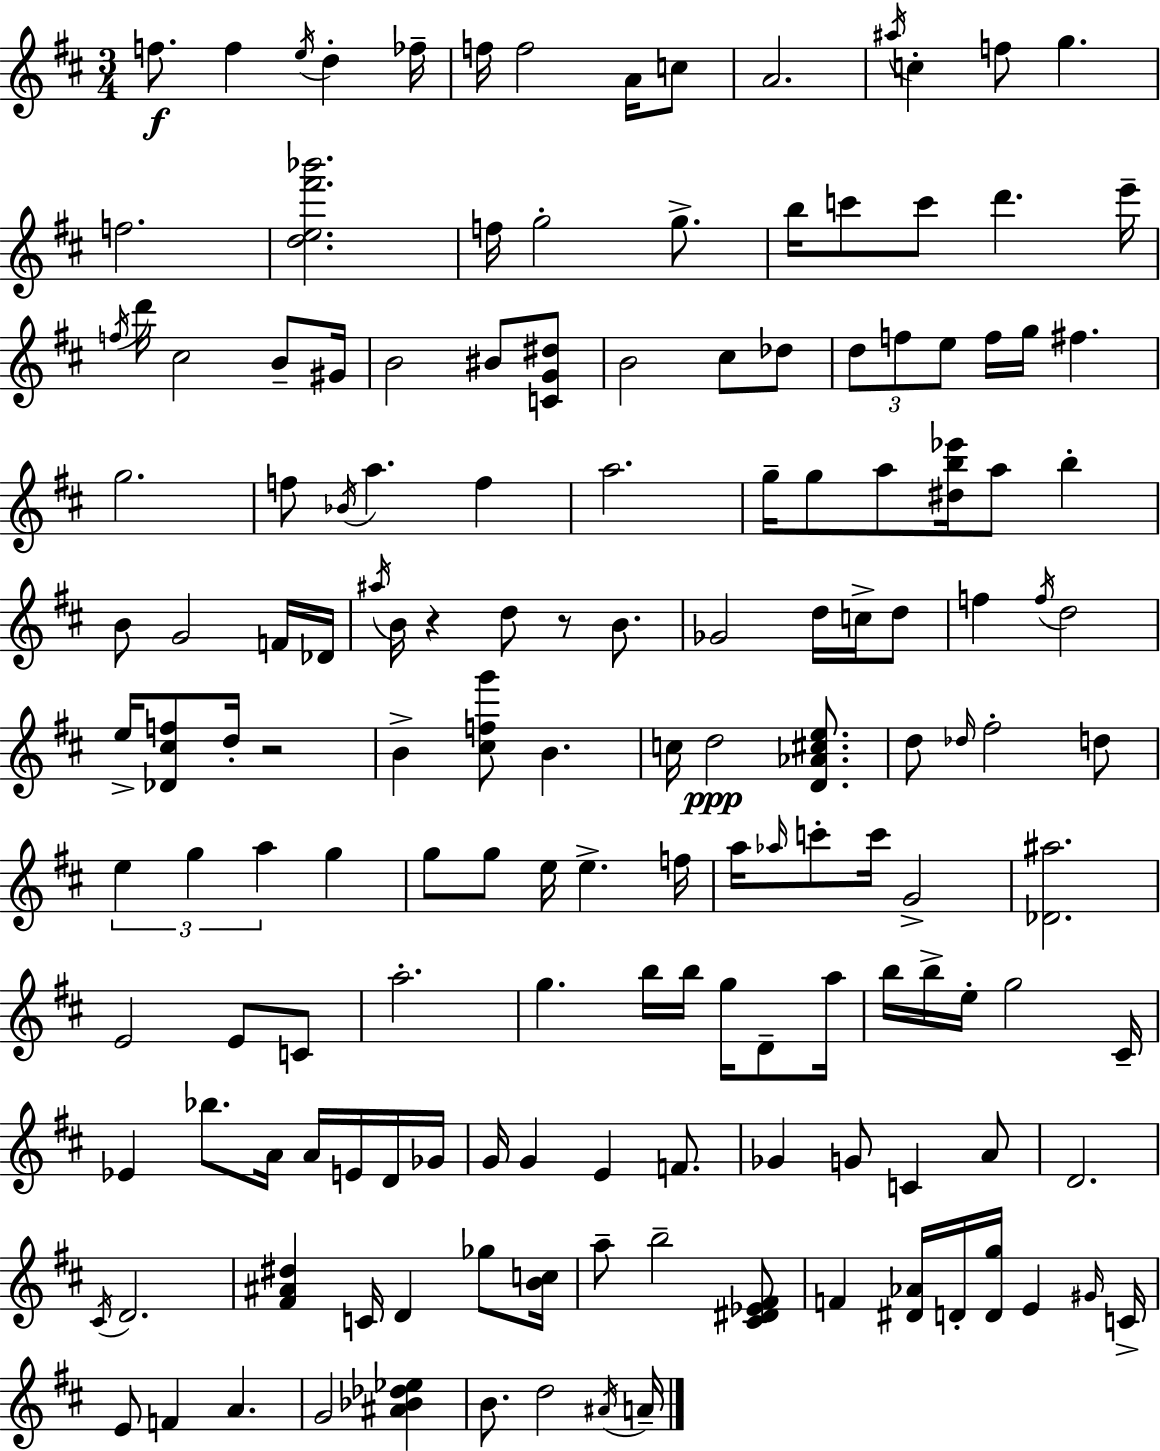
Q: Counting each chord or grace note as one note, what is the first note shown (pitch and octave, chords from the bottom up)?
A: F5